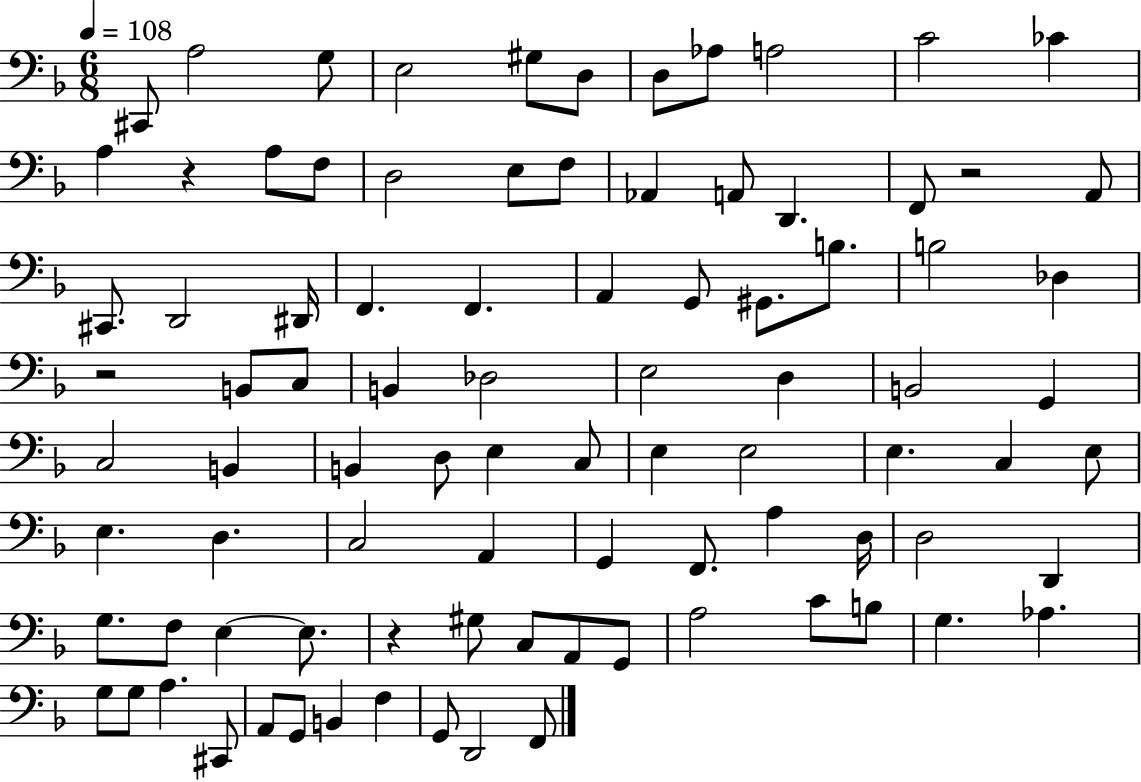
{
  \clef bass
  \numericTimeSignature
  \time 6/8
  \key f \major
  \tempo 4 = 108
  cis,8 a2 g8 | e2 gis8 d8 | d8 aes8 a2 | c'2 ces'4 | \break a4 r4 a8 f8 | d2 e8 f8 | aes,4 a,8 d,4. | f,8 r2 a,8 | \break cis,8. d,2 dis,16 | f,4. f,4. | a,4 g,8 gis,8. b8. | b2 des4 | \break r2 b,8 c8 | b,4 des2 | e2 d4 | b,2 g,4 | \break c2 b,4 | b,4 d8 e4 c8 | e4 e2 | e4. c4 e8 | \break e4. d4. | c2 a,4 | g,4 f,8. a4 d16 | d2 d,4 | \break g8. f8 e4~ e8. | r4 gis8 c8 a,8 g,8 | a2 c'8 b8 | g4. aes4. | \break g8 g8 a4. cis,8 | a,8 g,8 b,4 f4 | g,8 d,2 f,8 | \bar "|."
}